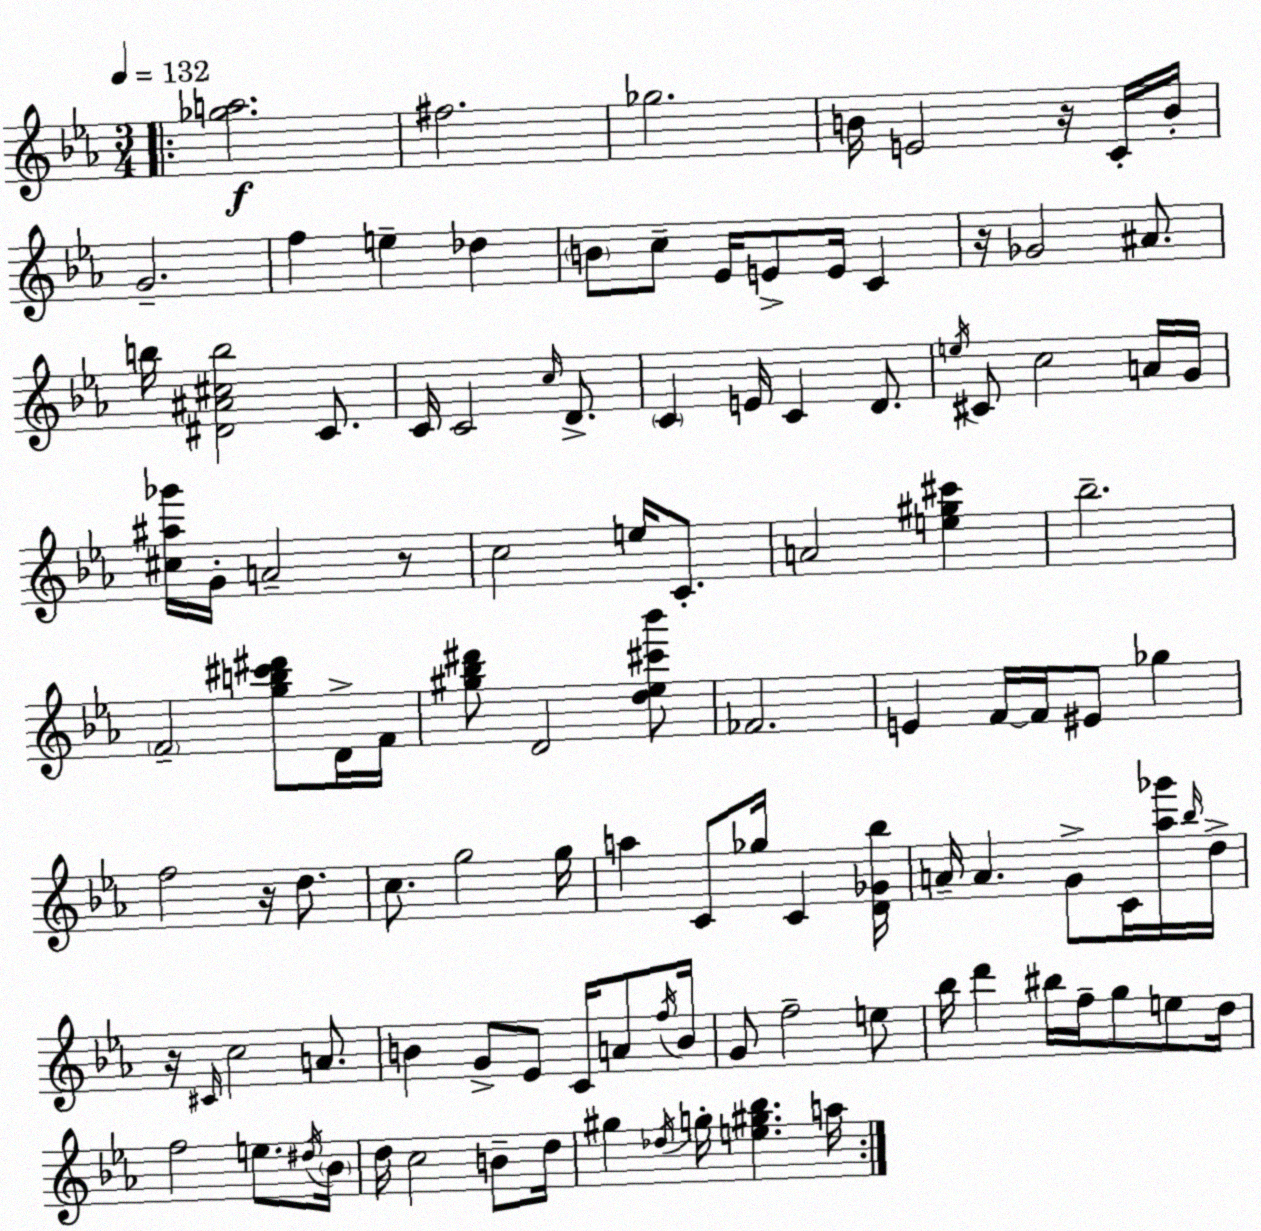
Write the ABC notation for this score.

X:1
T:
M:3/4
L:1/8
Q:1/4=132
K:Eb
|: !f![_g=a]6 | ^f6 | _g6 | =B/2 =E4 z/2 .C/2 .=B/2 |
!tenuto!G6 | f2 !tenuto!=e2 _d2 | =B !tenuto!c E/2 !accent!=E =E/2 C2 | z/2 _G4 ^A3/2 |
=b/2 [^D^A^c=b]4 =C3/2 | C/2 C4 {c/2} !accent!D3/2 | C2 =E/2 C2 D3/2 | {/=e/2} ^C =c4 =A/2 G/2 |
[^c^a_g']/2 .=G/2 !tenuto!=A4 z | c4 =e/2 .C3/2 | =A4 [=e^g^c']2 | !tenuto!b6 |
!tenuto!F4 [g=b^c'^d'] !accent!=D/2 F/2 | [^gb^d'] =D4 [=de^c'b'] | _F6 | =E2 F/2- F/2 ^E _g2 |
f4 z/2 d3/2 | c3/2 g4 g/2 | =a2 C _g/2 C2 [D_Gb]/2 | !tenuto!=A/2 =A3 !accent!G C/2 [_a_g']/2 {b/2} !accent!d/2 |
z/2 {^C/2} =c4 =A3/2 | =B2 !accent!G E C/2 =A {/f/2} =B/2 | G !tenuto!f4 =e | b/2 d'2 ^b/2 !tenuto!f/2 g =e d/2 |
f4 =e3/2 {/^d/2} B/2 | d/2 c4 !tenuto!=B d/2 | ^g2 {/_d/2} .=g/2 [=e^gb]3 =a/2 :|